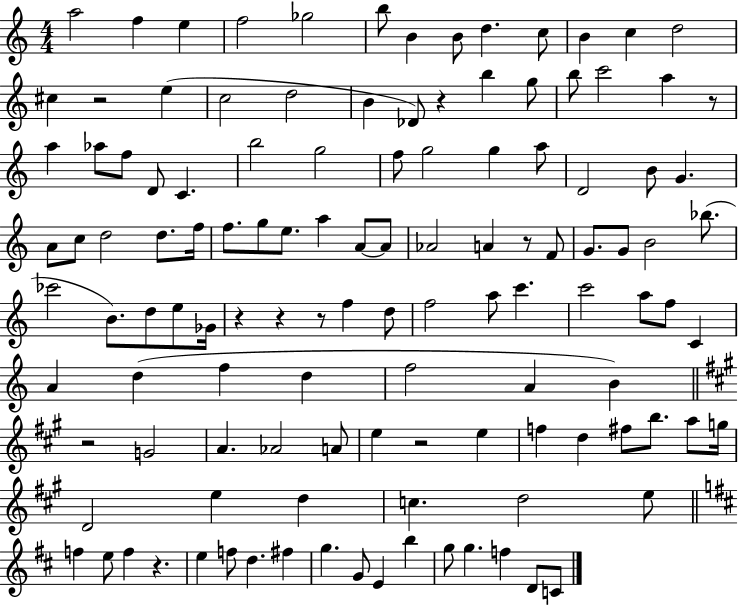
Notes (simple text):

A5/h F5/q E5/q F5/h Gb5/h B5/e B4/q B4/e D5/q. C5/e B4/q C5/q D5/h C#5/q R/h E5/q C5/h D5/h B4/q Db4/e R/q B5/q G5/e B5/e C6/h A5/q R/e A5/q Ab5/e F5/e D4/e C4/q. B5/h G5/h F5/e G5/h G5/q A5/e D4/h B4/e G4/q. A4/e C5/e D5/h D5/e. F5/s F5/e. G5/e E5/e. A5/q A4/e A4/e Ab4/h A4/q R/e F4/e G4/e. G4/e B4/h Bb5/e. Cb6/h B4/e. D5/e E5/e Gb4/s R/q R/q R/e F5/q D5/e F5/h A5/e C6/q. C6/h A5/e F5/e C4/q A4/q D5/q F5/q D5/q F5/h A4/q B4/q R/h G4/h A4/q. Ab4/h A4/e E5/q R/h E5/q F5/q D5/q F#5/e B5/e. A5/e G5/s D4/h E5/q D5/q C5/q. D5/h E5/e F5/q E5/e F5/q R/q. E5/q F5/e D5/q. F#5/q G5/q. G4/e E4/q B5/q G5/e G5/q. F5/q D4/e C4/e